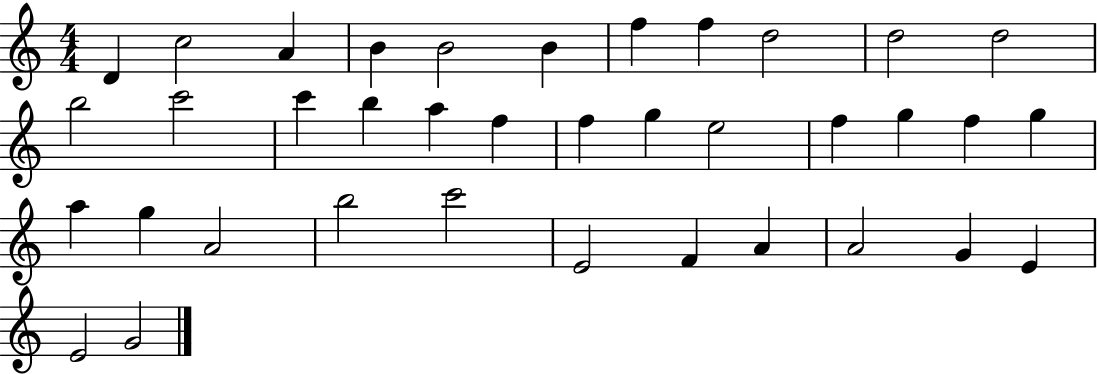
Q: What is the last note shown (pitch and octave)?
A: G4